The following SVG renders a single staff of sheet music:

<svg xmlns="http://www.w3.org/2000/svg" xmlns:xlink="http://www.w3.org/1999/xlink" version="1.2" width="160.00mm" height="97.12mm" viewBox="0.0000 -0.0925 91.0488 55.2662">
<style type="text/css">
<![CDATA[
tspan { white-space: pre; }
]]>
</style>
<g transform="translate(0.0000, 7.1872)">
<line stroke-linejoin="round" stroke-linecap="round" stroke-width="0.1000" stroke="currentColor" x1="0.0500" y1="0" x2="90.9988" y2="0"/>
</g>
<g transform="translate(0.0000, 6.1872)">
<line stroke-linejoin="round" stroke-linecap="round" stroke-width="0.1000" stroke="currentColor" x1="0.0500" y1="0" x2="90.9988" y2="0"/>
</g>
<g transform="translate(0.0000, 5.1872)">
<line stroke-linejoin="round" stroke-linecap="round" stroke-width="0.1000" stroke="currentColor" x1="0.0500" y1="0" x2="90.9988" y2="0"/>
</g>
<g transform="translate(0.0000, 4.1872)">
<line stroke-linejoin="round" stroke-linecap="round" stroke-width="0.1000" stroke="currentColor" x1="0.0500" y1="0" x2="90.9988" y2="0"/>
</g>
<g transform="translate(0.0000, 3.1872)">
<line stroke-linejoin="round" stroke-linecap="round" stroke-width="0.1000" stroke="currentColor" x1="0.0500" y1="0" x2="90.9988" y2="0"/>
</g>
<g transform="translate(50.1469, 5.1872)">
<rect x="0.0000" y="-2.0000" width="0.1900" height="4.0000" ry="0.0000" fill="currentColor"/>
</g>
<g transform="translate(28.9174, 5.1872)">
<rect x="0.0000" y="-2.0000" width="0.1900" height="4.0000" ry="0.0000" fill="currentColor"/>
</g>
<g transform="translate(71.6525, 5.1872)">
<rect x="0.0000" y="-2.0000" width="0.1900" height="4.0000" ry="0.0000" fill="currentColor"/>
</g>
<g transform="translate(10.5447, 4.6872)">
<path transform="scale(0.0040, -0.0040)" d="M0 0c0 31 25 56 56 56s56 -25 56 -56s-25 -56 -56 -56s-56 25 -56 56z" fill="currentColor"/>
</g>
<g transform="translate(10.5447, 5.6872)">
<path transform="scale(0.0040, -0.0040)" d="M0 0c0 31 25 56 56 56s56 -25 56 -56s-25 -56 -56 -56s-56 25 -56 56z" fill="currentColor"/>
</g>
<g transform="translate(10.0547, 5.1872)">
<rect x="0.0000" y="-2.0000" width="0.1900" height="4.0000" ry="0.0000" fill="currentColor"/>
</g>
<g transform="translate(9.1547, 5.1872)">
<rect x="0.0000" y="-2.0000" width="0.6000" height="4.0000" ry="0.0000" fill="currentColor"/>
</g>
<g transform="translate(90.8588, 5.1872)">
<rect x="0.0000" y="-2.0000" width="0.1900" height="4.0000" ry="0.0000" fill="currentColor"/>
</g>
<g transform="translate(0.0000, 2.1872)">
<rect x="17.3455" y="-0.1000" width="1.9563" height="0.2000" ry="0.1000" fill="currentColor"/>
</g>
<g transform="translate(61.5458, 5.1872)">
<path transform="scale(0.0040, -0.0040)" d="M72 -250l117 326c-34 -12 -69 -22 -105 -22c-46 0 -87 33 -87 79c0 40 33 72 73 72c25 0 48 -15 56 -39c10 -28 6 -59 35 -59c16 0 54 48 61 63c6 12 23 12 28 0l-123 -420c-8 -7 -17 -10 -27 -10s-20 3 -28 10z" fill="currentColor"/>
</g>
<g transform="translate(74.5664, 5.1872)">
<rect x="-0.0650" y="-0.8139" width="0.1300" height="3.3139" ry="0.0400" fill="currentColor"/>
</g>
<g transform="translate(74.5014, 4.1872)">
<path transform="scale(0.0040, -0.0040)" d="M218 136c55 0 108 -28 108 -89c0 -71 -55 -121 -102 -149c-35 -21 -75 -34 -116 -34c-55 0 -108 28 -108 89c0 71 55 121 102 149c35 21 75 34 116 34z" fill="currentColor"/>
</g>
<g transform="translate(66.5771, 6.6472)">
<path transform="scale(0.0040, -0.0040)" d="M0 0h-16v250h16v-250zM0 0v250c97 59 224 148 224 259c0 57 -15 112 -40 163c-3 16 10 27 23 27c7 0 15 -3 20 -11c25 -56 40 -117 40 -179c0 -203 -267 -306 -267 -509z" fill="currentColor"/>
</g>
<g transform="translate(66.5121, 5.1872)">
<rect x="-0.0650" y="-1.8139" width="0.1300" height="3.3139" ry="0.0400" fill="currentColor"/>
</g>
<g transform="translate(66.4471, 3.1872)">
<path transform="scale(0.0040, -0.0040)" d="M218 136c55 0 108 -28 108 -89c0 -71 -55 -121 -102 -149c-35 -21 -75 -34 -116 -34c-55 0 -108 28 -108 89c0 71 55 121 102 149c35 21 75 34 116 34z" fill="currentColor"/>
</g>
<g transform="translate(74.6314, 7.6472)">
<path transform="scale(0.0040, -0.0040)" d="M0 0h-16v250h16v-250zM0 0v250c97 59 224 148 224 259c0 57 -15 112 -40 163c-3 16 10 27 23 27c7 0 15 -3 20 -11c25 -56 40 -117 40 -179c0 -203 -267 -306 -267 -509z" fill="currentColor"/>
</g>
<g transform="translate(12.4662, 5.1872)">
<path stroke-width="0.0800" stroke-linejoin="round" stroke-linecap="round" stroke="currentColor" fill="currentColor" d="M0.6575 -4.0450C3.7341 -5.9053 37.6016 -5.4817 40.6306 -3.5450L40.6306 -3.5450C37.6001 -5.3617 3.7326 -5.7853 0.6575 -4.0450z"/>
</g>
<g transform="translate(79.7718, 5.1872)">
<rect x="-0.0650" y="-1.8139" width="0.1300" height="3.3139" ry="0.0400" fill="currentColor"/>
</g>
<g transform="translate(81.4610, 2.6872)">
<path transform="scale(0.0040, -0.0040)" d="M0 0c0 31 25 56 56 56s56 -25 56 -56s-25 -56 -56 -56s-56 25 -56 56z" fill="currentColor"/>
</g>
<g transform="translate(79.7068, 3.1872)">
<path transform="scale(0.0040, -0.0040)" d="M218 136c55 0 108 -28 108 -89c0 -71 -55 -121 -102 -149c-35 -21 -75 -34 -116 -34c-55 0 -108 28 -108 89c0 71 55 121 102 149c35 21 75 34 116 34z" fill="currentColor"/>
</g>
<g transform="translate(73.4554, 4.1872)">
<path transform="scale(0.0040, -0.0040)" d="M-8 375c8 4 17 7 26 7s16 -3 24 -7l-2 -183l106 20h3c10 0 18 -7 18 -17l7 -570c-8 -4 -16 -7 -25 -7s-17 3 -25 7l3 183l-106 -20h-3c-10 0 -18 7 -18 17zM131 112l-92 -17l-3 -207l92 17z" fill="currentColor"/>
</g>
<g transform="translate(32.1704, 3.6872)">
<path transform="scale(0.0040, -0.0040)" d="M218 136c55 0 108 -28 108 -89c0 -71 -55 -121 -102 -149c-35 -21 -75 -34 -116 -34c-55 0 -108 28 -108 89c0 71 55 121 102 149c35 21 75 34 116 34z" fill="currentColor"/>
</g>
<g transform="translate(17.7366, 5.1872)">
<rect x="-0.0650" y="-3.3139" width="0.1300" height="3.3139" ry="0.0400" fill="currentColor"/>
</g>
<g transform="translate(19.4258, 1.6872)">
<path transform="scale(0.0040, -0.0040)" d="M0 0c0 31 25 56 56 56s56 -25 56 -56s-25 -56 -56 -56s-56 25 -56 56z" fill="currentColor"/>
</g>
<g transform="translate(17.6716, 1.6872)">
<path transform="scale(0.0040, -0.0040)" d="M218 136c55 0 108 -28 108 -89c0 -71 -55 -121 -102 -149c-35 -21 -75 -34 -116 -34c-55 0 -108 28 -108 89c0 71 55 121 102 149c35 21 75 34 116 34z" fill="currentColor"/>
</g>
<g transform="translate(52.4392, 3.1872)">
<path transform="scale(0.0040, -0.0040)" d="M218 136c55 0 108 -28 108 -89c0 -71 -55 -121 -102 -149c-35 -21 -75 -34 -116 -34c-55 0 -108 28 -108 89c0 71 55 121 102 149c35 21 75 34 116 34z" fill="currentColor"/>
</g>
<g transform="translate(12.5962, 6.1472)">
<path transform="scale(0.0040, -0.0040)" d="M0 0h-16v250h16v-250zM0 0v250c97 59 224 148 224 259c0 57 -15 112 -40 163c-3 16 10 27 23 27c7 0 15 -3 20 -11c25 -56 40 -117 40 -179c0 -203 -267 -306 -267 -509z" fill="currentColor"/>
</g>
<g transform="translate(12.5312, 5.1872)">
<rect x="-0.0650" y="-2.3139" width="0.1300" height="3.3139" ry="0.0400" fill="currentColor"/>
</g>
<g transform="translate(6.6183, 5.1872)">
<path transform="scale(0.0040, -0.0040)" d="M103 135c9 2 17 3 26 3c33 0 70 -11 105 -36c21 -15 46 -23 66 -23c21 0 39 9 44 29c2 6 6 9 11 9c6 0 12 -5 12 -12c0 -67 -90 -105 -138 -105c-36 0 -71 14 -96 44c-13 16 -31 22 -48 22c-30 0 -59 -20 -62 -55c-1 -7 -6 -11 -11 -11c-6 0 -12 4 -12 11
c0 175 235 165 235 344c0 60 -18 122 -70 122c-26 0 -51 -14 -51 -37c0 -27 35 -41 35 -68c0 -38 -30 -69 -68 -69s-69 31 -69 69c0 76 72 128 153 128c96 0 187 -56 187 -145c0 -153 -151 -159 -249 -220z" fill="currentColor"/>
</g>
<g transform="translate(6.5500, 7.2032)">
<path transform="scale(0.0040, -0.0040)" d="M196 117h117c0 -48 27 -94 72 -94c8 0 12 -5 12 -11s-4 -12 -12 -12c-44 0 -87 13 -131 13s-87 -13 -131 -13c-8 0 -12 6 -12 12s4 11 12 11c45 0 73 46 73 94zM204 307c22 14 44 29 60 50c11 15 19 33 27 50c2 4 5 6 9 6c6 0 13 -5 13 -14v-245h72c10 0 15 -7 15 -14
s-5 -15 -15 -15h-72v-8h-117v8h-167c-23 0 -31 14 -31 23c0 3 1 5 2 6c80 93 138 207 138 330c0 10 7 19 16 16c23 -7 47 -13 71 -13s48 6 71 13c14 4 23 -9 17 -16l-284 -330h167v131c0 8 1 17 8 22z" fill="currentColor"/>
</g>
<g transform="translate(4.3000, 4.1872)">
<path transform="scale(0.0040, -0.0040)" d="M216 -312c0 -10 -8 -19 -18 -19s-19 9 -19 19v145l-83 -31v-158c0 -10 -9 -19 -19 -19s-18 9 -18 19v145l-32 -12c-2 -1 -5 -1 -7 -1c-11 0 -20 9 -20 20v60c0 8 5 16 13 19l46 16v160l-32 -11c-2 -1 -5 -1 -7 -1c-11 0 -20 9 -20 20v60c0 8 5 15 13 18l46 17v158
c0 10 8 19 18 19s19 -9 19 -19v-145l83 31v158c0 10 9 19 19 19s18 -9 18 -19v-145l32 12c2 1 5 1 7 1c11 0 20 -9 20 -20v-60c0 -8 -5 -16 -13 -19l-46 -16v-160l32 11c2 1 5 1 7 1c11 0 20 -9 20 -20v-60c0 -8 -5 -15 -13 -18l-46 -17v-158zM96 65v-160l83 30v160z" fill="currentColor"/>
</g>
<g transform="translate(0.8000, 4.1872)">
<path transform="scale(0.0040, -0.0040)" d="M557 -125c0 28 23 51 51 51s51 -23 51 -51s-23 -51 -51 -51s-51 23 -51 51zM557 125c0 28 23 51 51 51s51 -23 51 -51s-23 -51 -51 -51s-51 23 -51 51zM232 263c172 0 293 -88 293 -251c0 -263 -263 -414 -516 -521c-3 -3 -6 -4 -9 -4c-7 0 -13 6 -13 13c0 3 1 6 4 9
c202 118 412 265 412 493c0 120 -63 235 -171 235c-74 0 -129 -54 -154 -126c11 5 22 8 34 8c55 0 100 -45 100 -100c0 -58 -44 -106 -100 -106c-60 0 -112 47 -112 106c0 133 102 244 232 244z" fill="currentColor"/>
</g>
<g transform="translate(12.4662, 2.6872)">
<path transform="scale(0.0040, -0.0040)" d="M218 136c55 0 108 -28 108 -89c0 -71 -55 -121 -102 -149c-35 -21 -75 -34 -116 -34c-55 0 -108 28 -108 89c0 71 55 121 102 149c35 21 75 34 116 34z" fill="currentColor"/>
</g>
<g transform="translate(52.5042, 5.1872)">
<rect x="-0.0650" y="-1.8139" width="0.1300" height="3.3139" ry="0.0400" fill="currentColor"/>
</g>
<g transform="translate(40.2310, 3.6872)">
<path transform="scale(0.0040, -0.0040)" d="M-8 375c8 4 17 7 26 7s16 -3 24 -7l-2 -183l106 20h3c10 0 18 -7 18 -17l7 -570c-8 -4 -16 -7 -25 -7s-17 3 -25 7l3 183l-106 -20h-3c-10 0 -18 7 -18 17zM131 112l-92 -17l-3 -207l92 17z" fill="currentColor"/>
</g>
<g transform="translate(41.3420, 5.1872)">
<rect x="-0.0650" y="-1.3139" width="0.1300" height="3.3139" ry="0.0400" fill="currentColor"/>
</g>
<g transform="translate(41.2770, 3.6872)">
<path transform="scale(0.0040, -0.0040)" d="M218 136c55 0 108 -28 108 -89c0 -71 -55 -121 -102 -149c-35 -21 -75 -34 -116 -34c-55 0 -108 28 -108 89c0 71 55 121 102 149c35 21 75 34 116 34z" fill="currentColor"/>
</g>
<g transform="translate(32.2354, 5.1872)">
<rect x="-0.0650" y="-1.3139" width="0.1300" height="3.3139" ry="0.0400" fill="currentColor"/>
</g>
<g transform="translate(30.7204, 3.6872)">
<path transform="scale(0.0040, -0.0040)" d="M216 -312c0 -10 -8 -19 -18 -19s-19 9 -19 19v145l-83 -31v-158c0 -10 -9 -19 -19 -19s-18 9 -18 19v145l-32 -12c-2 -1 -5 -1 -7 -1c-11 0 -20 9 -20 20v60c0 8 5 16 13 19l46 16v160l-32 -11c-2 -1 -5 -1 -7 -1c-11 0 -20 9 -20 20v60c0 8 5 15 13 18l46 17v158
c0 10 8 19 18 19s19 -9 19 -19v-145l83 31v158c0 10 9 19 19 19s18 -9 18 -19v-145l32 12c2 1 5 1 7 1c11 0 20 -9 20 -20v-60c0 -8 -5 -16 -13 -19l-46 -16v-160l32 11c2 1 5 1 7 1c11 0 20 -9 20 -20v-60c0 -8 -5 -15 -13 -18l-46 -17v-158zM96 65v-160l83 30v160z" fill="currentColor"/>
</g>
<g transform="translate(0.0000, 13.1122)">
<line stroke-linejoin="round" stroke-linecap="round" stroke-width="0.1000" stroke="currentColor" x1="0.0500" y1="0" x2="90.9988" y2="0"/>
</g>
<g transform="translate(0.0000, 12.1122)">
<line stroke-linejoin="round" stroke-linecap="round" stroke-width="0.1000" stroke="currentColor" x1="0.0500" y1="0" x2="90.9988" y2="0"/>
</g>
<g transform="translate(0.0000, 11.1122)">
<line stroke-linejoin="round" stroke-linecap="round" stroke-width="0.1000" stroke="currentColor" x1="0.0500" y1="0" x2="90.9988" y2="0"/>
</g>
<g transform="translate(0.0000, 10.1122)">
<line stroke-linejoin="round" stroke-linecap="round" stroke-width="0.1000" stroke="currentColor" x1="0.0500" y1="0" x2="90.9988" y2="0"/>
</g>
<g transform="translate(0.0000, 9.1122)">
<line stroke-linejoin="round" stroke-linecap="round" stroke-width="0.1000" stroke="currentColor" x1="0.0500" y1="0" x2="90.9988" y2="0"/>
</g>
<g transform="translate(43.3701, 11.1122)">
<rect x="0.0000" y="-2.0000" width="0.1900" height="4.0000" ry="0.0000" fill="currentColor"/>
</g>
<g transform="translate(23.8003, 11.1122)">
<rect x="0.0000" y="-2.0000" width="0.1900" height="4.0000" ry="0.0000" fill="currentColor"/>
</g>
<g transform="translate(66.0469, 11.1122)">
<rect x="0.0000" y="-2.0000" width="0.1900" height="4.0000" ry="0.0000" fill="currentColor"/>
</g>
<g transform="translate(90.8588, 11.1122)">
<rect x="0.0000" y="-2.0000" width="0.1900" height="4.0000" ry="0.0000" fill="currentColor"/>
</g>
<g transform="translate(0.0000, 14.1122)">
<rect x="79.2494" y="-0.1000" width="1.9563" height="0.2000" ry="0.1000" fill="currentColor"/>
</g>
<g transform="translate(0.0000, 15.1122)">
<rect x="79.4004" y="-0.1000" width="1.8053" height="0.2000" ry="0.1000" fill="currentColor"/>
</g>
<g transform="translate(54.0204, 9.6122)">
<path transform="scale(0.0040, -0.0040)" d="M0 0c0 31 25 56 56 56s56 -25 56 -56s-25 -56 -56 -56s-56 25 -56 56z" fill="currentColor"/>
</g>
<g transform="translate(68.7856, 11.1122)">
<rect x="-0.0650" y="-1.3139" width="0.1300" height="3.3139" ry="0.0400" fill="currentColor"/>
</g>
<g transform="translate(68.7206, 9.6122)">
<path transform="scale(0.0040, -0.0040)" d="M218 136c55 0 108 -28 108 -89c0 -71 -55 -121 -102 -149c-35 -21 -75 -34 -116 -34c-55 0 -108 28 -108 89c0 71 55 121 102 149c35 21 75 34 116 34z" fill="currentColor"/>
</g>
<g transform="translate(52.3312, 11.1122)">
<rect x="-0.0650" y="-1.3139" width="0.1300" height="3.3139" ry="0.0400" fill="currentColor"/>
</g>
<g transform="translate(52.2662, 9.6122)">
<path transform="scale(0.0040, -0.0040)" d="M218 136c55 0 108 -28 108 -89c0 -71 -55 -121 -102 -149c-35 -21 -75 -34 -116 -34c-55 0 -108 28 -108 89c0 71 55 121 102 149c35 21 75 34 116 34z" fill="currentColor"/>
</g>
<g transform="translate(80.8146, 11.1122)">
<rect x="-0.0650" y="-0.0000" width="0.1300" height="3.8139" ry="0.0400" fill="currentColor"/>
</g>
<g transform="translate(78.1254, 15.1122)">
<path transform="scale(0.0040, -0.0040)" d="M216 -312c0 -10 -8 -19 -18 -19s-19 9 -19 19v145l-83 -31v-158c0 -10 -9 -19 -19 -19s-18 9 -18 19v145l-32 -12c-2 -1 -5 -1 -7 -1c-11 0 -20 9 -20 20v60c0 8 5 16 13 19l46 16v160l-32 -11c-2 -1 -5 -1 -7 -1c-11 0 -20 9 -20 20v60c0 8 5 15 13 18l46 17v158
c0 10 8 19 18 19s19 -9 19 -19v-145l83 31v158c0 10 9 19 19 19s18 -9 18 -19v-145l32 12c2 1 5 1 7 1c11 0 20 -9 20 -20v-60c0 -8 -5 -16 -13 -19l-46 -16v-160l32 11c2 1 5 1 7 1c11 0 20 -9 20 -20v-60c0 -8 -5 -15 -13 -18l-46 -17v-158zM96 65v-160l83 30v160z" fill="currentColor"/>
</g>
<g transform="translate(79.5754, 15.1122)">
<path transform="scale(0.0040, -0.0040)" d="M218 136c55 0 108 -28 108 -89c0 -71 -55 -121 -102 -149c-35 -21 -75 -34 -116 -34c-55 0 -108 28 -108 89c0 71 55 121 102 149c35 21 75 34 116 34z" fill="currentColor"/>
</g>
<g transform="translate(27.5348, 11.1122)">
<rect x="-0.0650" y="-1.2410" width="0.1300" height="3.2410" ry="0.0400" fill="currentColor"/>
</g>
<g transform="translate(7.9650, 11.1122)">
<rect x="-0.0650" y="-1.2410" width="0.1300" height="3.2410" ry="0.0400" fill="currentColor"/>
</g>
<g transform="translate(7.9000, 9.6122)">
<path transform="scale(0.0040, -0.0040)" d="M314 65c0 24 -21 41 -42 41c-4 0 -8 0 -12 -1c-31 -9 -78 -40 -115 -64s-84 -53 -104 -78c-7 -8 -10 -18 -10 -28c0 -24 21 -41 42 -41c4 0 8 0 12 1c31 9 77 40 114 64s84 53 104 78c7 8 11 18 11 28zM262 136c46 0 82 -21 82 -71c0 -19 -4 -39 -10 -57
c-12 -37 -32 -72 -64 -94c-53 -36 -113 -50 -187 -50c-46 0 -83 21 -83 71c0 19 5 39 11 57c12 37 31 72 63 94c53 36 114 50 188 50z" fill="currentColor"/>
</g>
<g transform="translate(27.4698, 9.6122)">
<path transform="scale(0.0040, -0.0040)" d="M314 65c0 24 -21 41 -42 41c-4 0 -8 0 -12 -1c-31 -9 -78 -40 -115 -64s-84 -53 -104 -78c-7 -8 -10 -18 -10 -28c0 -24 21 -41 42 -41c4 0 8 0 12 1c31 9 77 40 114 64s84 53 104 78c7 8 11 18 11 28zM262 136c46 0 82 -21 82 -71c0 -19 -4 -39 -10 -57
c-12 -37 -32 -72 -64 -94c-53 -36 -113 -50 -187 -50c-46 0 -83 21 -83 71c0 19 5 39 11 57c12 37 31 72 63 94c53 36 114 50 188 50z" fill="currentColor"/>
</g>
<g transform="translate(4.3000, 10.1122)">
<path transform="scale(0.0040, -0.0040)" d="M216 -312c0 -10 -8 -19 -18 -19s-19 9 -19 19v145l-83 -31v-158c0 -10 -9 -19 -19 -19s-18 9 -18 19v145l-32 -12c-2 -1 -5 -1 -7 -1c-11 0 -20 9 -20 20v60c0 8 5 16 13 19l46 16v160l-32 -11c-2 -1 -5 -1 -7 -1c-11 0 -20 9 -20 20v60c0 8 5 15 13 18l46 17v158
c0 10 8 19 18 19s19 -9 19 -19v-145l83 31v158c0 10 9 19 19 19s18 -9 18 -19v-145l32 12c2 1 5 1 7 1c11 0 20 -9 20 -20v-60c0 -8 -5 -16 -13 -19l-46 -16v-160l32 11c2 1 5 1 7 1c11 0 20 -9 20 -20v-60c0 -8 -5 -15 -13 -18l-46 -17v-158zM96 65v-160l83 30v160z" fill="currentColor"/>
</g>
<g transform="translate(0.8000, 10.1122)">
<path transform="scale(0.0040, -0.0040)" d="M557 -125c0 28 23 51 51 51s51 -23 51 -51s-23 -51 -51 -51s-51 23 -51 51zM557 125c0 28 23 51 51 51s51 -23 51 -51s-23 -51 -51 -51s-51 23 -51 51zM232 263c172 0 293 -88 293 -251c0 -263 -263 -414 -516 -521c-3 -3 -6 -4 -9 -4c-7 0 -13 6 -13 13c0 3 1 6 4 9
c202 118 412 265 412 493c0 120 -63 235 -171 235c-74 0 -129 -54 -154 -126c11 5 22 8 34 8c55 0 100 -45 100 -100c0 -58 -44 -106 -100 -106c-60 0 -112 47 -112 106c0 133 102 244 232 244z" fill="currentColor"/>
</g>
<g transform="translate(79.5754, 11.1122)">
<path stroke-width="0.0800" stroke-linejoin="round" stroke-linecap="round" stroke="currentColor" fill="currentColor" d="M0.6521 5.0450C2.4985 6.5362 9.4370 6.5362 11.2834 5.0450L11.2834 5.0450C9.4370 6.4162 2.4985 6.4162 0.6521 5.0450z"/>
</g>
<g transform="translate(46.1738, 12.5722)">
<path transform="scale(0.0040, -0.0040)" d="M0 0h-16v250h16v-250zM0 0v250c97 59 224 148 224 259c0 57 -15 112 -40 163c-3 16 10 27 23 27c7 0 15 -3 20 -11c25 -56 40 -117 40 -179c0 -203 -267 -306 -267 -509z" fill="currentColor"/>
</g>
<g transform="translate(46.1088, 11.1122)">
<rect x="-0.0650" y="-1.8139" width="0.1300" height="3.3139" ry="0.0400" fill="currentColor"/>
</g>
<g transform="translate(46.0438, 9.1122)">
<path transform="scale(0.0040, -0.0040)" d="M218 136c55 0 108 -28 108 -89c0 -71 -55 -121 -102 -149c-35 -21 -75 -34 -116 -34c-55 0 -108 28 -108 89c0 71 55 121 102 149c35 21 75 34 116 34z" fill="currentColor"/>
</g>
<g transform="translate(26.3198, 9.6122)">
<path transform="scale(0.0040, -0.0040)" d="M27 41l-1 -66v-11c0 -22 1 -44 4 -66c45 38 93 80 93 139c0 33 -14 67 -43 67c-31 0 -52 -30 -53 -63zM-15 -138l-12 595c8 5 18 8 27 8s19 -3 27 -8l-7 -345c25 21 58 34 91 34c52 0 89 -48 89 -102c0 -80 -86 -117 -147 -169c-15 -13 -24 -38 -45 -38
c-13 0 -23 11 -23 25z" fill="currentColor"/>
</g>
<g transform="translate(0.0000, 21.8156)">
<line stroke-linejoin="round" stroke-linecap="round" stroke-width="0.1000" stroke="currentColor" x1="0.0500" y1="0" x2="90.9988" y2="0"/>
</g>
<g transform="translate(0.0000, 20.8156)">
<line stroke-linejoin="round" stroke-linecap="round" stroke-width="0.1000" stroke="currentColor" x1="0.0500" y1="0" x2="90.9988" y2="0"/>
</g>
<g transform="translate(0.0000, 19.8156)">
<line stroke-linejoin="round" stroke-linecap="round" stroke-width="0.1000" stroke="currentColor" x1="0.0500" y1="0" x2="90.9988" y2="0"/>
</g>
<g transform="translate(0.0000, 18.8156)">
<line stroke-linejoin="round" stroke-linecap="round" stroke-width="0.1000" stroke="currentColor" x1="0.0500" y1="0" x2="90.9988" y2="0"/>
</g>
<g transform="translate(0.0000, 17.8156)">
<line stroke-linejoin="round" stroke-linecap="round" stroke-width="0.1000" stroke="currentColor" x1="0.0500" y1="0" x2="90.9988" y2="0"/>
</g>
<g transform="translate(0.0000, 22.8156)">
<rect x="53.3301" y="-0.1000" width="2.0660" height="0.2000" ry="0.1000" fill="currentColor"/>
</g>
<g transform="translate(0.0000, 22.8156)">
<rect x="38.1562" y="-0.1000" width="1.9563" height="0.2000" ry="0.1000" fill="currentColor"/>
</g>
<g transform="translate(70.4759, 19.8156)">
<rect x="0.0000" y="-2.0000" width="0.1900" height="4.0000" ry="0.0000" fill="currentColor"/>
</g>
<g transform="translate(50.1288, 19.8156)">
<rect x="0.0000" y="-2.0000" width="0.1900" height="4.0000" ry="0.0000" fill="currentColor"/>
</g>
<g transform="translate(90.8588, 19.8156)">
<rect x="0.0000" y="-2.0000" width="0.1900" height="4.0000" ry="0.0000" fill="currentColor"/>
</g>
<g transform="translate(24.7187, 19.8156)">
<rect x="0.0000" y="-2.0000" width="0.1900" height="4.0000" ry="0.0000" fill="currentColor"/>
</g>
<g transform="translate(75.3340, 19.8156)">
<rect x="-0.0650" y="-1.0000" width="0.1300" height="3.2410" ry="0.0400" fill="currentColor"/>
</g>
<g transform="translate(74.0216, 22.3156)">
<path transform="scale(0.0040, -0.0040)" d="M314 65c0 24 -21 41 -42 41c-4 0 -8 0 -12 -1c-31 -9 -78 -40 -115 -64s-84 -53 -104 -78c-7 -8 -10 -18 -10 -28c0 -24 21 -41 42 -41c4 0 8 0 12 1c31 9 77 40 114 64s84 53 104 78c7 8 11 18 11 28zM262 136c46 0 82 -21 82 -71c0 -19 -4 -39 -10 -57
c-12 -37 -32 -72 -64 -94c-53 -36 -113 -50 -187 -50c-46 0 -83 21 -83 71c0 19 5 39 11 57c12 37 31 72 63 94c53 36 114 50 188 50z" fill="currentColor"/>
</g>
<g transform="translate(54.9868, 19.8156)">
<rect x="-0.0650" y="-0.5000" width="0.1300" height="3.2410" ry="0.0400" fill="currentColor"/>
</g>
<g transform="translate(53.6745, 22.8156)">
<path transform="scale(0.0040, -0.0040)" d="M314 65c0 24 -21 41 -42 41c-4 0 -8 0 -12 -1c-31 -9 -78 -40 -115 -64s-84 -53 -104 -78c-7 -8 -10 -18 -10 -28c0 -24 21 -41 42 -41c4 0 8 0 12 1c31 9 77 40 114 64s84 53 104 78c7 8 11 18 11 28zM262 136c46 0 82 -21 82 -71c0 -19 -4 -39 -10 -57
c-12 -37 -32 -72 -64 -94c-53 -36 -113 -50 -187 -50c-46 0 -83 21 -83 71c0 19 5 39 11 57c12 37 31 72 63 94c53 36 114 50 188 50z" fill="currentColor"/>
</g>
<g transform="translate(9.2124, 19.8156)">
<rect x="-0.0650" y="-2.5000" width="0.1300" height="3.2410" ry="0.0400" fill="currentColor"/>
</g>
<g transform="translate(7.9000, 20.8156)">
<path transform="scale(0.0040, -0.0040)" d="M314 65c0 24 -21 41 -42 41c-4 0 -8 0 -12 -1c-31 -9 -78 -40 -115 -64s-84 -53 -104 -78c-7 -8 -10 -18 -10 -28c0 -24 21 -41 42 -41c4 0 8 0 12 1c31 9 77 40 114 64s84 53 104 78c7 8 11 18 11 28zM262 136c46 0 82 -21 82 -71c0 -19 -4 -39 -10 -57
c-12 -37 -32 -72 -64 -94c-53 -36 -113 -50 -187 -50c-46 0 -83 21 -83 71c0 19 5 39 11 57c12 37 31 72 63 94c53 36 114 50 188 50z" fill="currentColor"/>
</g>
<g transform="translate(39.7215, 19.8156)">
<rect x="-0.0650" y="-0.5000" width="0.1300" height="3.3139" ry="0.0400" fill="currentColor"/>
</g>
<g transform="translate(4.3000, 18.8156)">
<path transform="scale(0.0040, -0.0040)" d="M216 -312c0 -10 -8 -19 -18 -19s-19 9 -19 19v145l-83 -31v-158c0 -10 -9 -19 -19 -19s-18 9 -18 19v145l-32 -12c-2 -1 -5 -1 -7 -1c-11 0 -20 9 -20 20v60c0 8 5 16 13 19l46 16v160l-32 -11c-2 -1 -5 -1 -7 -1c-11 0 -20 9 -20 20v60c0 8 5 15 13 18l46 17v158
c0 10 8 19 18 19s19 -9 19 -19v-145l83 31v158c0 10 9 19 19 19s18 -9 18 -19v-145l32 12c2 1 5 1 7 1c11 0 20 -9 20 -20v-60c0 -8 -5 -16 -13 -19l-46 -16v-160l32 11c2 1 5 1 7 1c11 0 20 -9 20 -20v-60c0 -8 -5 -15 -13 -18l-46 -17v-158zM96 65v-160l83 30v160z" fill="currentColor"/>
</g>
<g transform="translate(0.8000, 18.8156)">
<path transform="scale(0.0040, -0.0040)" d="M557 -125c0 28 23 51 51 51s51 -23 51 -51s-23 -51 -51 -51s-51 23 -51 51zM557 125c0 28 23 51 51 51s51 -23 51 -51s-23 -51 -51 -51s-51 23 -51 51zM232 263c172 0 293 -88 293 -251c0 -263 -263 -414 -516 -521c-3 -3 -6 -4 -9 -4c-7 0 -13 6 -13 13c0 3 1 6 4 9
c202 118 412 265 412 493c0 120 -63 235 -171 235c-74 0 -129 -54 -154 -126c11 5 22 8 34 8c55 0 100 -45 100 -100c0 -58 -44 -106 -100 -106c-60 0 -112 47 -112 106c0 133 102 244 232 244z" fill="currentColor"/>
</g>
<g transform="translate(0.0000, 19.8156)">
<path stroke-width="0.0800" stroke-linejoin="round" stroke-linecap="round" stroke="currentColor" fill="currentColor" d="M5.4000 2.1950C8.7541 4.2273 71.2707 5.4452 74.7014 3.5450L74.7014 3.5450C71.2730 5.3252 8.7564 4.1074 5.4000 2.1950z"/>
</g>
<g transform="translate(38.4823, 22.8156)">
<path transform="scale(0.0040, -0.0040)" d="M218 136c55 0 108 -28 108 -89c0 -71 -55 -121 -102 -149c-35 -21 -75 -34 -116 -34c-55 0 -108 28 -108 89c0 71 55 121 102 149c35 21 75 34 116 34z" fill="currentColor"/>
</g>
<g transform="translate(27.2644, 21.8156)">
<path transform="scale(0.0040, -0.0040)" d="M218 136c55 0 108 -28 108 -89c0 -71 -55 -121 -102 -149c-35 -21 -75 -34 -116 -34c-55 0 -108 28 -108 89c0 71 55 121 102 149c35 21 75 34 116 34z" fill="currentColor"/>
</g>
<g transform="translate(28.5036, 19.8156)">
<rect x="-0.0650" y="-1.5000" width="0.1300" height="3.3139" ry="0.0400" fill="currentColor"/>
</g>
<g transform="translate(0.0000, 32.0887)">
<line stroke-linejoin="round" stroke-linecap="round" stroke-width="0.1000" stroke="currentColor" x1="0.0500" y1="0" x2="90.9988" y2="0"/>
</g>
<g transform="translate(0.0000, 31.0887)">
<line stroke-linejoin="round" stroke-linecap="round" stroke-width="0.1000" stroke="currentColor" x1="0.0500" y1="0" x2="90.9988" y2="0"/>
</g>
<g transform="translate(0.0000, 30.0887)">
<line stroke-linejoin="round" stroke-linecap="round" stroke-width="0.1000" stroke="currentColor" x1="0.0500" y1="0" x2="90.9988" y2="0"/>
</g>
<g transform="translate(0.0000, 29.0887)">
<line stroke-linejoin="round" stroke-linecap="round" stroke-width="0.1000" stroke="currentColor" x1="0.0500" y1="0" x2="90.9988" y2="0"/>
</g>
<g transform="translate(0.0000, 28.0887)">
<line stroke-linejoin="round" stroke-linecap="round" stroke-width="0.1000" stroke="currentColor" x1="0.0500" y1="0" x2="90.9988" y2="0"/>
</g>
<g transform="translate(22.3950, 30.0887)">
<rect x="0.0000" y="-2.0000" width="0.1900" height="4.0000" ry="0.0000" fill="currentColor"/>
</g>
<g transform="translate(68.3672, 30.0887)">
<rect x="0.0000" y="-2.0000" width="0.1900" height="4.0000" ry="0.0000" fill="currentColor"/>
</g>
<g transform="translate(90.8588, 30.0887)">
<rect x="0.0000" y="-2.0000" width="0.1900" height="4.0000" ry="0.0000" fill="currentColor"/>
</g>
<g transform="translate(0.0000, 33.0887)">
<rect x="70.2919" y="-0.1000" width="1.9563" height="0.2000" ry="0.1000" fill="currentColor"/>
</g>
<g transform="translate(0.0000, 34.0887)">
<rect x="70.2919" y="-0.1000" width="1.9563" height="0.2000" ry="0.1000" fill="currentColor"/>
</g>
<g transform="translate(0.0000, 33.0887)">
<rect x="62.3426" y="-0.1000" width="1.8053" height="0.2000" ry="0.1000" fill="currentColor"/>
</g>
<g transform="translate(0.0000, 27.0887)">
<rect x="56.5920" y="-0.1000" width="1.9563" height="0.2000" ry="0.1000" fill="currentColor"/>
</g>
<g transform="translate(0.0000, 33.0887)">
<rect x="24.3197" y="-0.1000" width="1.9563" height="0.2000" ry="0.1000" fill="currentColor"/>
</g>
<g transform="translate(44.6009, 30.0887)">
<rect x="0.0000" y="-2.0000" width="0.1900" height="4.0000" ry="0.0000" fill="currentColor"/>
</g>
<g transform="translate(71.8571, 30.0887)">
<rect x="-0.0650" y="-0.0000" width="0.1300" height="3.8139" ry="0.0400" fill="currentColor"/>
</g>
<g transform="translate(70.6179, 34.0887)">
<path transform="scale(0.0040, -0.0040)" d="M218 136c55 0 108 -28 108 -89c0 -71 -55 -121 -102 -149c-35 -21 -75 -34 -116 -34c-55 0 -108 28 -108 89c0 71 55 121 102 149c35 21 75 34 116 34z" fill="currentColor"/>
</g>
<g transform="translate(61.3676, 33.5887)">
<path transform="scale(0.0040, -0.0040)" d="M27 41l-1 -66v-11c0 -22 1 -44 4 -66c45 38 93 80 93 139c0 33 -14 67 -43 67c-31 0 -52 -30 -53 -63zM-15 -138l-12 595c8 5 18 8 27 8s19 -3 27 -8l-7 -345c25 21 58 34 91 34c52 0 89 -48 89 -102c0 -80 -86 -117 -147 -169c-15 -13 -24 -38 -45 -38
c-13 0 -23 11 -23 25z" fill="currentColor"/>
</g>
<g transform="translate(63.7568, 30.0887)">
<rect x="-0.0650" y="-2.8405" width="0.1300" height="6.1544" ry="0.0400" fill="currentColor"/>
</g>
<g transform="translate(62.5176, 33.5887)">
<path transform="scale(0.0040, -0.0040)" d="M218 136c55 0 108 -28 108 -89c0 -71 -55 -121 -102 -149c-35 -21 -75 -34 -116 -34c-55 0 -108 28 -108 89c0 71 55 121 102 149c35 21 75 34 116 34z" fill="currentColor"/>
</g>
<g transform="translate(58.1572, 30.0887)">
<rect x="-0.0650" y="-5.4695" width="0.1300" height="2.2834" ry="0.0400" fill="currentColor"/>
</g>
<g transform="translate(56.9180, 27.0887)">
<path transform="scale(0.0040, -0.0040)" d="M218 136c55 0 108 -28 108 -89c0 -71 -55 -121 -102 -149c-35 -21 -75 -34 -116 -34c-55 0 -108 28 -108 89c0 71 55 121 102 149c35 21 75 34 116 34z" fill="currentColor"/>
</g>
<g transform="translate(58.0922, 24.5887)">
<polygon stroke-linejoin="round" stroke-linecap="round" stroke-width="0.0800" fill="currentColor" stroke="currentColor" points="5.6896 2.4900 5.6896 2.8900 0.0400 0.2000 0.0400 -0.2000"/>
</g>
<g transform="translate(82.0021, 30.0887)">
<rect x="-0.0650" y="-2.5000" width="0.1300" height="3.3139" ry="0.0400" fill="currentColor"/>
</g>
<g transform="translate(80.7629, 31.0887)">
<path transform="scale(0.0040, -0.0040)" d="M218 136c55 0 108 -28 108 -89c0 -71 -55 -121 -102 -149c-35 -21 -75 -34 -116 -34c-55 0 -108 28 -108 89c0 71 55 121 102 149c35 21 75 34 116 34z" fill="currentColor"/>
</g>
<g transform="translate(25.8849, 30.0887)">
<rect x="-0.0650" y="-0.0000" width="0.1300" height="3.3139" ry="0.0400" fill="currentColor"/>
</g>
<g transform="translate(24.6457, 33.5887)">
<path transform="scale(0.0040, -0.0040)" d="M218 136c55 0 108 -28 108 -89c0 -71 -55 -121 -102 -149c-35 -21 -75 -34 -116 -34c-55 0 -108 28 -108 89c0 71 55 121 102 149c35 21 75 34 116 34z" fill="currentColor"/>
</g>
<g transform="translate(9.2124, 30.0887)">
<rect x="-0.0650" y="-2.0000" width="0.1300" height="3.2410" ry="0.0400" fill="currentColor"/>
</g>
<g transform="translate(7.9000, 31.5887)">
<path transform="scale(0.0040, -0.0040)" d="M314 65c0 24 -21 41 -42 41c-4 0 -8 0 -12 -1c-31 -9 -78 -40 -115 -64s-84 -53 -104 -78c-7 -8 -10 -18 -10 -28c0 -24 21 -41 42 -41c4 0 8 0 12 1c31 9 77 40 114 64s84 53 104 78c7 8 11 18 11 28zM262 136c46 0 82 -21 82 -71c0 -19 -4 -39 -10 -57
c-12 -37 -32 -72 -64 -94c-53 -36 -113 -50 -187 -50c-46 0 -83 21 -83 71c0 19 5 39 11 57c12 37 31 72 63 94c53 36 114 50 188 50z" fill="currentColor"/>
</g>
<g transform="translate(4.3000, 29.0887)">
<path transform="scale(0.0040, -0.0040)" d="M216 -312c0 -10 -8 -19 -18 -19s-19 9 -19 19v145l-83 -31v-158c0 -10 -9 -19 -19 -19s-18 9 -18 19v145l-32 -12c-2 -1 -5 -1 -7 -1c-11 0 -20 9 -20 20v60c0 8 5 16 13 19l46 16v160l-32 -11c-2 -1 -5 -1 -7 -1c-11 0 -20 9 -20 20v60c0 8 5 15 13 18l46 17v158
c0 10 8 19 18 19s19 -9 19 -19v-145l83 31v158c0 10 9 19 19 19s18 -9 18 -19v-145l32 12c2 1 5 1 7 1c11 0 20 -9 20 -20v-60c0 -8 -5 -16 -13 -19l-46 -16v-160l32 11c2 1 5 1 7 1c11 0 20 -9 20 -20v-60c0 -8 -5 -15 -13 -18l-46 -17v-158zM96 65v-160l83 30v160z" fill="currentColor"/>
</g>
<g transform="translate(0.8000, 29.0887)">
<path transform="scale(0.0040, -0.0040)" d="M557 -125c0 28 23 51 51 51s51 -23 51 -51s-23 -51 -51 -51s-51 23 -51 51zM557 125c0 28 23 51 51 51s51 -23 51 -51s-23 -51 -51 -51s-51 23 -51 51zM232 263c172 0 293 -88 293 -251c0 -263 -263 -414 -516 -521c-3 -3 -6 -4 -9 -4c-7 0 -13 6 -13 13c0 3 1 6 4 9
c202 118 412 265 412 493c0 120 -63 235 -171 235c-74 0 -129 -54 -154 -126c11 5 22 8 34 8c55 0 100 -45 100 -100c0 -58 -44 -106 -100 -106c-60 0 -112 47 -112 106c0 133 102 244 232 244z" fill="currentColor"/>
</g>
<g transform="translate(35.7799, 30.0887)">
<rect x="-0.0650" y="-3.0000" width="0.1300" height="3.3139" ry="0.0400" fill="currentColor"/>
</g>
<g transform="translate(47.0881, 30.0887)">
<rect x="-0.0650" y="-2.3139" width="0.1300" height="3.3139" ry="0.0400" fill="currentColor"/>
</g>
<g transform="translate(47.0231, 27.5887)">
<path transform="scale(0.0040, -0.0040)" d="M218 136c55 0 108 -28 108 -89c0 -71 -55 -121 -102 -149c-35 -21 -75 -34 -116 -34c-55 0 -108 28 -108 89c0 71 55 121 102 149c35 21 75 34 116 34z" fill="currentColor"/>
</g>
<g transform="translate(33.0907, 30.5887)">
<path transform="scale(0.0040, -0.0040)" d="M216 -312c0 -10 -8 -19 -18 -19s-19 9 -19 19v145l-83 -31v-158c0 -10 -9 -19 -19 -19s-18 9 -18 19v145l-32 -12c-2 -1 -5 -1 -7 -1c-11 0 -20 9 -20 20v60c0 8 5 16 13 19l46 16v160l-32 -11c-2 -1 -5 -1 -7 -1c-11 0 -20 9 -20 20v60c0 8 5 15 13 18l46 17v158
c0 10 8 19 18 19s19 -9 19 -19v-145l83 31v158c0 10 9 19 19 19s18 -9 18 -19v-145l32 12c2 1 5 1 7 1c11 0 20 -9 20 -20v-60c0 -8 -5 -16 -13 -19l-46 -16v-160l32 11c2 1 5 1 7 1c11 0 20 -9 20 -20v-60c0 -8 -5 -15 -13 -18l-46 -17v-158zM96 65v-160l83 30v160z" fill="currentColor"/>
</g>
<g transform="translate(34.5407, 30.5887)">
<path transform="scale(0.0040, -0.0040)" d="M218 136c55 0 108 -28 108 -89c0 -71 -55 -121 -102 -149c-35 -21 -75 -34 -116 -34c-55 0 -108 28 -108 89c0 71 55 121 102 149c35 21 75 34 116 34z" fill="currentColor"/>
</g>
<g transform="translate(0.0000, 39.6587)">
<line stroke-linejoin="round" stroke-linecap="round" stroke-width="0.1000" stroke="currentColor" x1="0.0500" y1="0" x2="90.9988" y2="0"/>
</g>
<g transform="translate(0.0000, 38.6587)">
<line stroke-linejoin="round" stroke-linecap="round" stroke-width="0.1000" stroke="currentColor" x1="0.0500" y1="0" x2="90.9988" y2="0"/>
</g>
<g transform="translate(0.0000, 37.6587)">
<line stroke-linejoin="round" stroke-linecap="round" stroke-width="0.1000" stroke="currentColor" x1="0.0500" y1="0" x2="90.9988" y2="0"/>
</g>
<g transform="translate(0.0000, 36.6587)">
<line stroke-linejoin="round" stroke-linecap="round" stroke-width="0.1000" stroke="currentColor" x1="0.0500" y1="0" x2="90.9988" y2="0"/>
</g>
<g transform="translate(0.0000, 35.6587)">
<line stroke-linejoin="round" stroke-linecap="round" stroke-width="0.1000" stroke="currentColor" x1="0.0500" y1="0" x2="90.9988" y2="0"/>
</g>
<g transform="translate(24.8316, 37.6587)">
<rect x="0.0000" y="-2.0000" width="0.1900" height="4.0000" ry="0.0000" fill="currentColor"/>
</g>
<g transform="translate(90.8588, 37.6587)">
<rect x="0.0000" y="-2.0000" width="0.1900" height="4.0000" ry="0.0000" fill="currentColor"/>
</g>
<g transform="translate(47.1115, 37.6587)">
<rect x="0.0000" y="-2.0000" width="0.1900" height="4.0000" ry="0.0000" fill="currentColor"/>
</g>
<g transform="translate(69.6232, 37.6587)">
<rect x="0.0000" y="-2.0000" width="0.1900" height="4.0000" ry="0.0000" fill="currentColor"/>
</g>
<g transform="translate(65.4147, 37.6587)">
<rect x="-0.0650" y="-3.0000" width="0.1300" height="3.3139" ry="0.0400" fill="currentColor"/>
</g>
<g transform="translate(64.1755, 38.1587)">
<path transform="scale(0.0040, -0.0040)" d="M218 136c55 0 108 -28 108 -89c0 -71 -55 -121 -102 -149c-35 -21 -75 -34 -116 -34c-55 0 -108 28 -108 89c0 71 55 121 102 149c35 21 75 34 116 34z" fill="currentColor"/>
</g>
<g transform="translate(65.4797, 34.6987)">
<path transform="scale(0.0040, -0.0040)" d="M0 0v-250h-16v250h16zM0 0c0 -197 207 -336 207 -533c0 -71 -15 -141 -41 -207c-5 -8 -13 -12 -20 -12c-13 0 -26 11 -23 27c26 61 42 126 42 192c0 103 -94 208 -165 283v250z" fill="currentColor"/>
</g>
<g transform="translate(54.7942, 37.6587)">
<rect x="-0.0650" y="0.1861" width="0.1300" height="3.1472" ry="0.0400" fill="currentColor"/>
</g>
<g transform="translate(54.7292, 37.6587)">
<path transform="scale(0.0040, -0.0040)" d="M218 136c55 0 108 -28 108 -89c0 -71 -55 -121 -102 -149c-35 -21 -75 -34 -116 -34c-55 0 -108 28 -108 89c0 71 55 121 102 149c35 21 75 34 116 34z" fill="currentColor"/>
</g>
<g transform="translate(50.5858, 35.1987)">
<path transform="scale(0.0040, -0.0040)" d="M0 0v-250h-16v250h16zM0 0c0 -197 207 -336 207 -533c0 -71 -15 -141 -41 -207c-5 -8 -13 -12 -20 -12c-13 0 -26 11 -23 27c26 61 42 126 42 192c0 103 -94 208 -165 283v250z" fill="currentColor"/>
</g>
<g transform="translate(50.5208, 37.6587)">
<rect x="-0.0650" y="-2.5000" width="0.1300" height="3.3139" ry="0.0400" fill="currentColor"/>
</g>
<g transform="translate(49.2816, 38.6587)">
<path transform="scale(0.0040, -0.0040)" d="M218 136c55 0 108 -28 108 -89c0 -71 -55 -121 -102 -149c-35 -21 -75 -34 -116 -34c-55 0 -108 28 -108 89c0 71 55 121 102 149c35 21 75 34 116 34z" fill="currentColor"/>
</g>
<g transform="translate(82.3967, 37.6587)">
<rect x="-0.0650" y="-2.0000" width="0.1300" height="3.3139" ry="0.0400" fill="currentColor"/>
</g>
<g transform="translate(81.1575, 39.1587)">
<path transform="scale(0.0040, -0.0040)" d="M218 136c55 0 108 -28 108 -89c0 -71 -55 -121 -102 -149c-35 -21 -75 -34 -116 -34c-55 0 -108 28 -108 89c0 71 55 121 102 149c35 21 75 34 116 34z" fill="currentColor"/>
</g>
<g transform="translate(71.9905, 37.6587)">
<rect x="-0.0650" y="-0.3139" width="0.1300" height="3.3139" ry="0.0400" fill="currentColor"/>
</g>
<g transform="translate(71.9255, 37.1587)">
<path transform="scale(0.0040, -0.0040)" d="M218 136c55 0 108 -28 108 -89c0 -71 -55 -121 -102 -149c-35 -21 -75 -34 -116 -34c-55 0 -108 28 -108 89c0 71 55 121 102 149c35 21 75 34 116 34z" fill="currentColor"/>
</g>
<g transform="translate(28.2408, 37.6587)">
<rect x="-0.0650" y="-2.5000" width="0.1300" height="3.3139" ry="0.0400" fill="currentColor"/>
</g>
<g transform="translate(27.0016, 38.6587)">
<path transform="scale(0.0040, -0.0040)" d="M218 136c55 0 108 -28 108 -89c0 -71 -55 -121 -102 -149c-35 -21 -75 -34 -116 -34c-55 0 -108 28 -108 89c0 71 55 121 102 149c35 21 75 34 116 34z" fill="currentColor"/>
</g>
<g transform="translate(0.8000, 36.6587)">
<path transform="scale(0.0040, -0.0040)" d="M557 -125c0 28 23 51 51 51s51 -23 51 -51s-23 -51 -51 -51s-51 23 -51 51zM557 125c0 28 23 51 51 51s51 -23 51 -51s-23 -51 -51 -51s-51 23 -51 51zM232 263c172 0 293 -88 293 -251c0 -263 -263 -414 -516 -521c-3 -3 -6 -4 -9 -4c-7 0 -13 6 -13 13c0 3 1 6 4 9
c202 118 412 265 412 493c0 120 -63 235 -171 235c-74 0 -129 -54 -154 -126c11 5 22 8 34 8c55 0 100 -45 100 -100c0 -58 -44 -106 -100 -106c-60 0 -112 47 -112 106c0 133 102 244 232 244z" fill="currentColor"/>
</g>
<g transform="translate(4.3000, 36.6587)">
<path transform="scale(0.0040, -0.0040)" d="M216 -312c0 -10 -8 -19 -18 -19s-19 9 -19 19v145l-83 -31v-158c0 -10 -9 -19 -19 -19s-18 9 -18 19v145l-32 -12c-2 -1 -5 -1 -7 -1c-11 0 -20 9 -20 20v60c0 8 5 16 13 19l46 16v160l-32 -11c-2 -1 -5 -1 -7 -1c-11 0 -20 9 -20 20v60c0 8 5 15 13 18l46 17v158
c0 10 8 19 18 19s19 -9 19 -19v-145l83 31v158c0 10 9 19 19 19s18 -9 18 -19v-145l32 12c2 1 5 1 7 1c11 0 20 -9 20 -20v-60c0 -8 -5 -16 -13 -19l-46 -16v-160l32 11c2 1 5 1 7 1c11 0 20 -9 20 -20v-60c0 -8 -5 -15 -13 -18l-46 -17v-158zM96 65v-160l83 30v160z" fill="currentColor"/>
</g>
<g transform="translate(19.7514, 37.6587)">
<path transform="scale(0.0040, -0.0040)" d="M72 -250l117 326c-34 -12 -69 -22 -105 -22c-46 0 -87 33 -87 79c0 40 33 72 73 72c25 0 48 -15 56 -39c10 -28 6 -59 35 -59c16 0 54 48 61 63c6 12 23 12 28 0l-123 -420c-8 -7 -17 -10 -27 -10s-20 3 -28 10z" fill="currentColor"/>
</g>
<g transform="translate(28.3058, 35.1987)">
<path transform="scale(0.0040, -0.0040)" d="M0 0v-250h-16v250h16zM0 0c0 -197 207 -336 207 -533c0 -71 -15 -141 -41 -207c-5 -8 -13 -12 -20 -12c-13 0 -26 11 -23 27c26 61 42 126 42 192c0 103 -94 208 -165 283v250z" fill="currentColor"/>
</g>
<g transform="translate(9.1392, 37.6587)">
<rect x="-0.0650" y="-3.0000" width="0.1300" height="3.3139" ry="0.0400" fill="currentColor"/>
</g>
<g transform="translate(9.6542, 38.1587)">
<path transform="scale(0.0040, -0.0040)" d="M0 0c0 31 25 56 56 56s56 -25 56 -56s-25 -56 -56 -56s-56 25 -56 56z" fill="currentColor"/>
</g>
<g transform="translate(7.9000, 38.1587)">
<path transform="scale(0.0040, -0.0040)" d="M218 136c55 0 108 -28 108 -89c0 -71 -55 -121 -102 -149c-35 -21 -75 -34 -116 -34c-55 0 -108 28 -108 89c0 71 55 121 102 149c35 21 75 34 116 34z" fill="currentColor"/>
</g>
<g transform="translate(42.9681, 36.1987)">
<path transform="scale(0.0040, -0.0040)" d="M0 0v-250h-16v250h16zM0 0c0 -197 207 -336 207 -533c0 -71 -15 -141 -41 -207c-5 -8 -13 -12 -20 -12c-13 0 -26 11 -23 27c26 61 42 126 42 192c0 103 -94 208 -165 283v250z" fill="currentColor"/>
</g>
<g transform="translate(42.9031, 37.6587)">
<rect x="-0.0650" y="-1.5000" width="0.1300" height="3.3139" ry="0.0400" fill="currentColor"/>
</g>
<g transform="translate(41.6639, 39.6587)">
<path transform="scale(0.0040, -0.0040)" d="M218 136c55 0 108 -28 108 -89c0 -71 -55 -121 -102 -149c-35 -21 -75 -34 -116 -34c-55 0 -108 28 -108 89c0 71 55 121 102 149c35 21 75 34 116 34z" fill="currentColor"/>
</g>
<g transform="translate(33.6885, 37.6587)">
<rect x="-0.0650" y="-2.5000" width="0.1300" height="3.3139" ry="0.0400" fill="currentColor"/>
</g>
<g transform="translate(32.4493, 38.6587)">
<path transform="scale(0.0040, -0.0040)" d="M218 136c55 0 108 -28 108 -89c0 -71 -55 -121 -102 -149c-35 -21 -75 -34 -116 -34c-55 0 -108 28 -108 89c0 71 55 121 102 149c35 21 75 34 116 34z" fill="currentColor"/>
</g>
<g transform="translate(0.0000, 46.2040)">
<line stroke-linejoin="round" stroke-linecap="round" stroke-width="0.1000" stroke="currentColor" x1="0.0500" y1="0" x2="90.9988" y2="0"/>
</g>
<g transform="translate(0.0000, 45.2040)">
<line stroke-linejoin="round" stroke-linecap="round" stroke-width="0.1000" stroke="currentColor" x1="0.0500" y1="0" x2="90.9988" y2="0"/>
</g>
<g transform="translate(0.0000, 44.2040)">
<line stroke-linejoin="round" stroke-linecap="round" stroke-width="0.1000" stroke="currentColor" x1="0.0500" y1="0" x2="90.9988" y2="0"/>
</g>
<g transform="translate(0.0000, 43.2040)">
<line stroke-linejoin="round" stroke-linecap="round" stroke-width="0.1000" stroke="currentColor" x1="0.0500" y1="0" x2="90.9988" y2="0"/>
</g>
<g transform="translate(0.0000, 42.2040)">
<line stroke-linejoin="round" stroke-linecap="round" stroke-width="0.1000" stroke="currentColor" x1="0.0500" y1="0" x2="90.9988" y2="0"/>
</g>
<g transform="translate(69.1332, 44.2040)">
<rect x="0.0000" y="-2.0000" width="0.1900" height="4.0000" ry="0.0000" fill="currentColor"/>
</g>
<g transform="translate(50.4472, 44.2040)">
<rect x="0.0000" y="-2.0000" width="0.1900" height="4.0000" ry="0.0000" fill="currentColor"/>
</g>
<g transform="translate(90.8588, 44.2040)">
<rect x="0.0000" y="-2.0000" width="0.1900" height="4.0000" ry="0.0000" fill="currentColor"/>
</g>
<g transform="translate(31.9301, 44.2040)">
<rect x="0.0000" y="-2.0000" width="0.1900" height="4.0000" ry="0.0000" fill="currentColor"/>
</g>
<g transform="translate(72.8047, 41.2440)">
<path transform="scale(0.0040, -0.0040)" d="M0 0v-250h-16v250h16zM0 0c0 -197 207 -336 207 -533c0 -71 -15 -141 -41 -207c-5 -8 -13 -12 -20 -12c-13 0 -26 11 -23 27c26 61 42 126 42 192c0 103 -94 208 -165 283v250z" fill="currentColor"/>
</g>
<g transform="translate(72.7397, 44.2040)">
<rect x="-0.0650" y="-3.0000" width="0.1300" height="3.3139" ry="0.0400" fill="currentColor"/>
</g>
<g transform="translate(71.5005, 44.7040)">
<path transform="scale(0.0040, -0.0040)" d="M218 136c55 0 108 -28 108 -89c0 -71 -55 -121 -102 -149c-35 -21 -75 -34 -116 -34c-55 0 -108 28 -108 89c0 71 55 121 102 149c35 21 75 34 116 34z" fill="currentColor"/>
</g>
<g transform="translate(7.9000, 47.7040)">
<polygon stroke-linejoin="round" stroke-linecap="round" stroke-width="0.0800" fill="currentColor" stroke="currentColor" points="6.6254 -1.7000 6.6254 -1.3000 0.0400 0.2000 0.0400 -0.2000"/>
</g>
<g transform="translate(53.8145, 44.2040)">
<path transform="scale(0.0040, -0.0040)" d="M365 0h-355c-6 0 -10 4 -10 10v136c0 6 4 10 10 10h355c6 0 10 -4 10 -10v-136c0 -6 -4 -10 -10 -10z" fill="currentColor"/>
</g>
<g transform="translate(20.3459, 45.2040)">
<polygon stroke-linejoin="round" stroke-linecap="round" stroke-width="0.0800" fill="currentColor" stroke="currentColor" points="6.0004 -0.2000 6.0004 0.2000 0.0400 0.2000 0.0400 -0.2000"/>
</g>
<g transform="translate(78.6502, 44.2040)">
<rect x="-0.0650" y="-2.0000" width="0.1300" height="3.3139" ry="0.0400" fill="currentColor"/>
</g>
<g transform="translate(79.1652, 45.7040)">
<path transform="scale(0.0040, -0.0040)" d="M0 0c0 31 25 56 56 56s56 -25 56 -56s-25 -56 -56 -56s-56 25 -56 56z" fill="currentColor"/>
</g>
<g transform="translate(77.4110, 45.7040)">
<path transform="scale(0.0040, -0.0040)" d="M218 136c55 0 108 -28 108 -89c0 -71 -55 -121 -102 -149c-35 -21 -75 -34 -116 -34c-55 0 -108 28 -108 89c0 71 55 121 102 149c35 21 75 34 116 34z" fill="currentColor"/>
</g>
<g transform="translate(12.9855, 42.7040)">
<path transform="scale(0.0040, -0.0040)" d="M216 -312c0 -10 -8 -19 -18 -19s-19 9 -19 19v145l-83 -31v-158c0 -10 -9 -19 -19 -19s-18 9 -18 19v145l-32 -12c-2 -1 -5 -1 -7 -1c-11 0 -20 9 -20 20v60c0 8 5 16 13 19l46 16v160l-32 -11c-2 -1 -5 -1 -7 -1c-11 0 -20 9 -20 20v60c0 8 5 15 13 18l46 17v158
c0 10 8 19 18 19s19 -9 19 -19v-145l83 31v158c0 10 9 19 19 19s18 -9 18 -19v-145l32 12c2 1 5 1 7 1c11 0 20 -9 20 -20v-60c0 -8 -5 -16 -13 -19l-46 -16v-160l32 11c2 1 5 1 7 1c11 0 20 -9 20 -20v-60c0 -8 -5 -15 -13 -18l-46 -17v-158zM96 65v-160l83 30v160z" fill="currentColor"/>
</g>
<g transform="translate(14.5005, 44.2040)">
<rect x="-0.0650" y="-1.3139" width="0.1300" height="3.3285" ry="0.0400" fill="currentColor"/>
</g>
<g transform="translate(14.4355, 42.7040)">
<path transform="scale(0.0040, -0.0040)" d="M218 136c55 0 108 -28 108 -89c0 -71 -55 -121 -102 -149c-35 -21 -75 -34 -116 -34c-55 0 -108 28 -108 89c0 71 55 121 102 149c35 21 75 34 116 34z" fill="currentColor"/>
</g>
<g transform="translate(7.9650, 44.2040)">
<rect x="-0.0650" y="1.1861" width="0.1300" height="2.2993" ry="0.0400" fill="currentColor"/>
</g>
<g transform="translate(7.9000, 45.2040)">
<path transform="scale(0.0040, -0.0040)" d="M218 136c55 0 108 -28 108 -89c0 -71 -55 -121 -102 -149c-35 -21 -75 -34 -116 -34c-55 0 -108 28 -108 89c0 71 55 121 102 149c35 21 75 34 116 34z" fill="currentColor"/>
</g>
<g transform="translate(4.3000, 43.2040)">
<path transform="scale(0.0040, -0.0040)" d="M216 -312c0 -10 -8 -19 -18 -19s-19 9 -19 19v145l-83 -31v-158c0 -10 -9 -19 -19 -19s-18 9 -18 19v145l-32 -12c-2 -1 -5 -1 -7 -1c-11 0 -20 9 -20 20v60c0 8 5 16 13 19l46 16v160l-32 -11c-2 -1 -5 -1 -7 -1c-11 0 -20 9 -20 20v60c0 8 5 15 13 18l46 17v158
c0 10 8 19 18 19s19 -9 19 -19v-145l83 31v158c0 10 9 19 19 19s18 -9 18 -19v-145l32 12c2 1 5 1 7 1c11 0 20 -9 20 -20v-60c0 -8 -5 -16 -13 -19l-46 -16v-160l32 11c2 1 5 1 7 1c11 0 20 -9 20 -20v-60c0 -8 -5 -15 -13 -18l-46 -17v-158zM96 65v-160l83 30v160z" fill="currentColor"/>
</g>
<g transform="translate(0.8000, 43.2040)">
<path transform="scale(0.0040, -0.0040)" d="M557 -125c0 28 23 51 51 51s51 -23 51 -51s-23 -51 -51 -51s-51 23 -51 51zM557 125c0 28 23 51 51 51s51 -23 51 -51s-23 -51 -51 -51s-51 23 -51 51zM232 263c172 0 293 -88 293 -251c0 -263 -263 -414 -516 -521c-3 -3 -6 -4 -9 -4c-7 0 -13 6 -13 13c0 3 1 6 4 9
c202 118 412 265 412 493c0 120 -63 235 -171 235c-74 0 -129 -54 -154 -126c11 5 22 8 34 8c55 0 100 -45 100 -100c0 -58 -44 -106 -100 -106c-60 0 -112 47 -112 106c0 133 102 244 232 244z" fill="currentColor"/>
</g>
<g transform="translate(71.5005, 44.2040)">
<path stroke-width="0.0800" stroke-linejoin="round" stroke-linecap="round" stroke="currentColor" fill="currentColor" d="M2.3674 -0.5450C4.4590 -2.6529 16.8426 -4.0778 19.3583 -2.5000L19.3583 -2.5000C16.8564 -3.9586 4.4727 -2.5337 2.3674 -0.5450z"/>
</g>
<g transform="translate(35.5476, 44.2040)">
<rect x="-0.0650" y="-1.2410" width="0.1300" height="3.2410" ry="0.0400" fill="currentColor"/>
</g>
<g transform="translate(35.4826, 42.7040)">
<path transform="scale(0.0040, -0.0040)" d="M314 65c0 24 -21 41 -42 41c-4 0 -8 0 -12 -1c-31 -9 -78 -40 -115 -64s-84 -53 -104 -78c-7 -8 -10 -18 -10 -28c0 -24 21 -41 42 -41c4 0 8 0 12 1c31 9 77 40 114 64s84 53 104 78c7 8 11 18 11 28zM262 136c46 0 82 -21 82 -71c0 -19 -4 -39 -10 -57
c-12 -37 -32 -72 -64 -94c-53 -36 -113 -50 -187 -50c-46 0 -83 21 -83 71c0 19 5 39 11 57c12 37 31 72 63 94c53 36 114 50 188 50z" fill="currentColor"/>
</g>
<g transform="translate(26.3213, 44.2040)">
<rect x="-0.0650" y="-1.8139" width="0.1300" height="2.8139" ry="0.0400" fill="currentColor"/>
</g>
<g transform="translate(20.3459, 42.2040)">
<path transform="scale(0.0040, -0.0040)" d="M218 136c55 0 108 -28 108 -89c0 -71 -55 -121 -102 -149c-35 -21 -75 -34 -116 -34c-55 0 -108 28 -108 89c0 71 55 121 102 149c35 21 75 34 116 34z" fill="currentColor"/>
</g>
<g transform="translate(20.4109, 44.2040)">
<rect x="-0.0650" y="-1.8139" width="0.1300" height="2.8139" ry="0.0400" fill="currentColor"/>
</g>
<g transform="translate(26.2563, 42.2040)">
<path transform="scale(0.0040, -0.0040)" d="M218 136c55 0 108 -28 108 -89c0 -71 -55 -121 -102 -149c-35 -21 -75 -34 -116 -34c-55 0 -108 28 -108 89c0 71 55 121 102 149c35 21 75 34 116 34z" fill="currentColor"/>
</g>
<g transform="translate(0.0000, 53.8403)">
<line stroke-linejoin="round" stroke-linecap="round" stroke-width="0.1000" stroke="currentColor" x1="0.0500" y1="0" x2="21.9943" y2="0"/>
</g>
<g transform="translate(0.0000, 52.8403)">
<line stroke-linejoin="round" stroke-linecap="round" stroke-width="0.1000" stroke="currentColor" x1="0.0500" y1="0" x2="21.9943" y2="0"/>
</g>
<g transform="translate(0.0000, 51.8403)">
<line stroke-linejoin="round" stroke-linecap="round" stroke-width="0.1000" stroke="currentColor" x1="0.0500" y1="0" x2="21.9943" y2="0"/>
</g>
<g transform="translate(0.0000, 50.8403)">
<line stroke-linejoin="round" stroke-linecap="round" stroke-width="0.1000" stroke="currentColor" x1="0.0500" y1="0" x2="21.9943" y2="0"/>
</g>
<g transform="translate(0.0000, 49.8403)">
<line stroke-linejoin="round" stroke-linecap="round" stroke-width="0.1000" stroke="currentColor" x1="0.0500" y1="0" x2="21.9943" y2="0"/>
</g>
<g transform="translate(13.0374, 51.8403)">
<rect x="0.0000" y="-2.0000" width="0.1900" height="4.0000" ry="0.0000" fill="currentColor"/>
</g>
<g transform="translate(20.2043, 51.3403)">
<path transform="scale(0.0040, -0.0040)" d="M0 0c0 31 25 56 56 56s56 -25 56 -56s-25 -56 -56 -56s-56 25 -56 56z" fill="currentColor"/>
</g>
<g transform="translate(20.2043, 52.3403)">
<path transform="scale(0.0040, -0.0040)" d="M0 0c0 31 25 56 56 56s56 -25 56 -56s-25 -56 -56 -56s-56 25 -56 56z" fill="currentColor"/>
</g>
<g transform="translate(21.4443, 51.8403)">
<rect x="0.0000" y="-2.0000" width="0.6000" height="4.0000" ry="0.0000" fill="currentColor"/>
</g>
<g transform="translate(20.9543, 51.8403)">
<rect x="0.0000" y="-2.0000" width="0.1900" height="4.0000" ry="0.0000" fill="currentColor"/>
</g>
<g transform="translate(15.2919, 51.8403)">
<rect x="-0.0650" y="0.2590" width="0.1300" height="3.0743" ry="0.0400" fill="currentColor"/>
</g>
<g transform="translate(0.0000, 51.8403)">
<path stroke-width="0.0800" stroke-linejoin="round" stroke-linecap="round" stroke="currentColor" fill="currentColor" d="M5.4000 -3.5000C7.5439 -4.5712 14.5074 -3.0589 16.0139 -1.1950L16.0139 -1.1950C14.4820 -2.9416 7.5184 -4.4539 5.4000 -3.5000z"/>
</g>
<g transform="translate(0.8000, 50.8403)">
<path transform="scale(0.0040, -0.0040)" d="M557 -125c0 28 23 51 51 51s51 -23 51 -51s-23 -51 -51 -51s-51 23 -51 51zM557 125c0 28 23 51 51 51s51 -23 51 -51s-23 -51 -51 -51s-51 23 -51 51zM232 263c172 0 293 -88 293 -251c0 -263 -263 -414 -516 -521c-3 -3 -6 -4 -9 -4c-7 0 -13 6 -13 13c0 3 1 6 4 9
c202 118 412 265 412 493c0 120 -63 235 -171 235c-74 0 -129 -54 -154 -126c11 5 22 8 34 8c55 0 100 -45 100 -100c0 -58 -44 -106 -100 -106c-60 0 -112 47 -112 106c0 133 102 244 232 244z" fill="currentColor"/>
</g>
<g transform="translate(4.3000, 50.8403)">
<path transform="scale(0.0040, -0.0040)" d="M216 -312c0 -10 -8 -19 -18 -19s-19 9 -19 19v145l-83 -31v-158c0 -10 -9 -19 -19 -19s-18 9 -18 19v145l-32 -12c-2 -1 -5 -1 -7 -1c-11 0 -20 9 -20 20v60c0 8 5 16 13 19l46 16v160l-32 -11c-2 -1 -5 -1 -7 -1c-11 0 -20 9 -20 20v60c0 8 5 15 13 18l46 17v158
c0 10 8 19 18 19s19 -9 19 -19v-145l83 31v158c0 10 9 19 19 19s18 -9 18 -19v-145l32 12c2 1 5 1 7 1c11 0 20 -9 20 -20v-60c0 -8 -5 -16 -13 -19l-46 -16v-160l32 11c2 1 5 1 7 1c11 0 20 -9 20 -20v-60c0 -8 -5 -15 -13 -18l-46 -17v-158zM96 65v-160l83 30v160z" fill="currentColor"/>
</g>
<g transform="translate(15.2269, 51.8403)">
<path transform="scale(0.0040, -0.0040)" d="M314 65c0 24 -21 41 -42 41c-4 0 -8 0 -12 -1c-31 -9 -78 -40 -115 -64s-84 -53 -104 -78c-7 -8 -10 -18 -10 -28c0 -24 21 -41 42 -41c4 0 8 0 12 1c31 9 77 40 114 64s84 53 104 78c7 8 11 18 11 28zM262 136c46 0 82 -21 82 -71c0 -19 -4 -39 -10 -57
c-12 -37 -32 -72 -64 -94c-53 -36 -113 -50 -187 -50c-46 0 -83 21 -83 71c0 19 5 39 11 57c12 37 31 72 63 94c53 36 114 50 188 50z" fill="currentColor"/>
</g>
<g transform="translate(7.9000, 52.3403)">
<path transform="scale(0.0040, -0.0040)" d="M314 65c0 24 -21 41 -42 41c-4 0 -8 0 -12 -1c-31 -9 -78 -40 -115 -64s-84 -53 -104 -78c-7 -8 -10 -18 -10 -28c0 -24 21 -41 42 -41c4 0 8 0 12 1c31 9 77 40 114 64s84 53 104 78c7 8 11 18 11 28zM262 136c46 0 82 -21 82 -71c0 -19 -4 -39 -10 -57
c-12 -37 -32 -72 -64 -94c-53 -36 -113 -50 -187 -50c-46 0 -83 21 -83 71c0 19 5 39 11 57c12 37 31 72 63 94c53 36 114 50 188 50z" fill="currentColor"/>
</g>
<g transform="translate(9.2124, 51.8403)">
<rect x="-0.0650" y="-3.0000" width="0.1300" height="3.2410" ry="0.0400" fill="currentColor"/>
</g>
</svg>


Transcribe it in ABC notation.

X:1
T:
M:2/4
L:1/8
K:G clef=bass
|: (B, D3 | ^G,2 =G,2 | A,2) z A, | =F, A,3 |
G,4 | _G,4 | A, G,3 | G,2 (^C,,2 |
B,,4 | G,,2 E,,2 | E,,4 | F,,4) |
A,,4 | D,,2 ^C,2 | B,2 C _D,, | C,,2 B,,2 |
C,3 z | B,, B,,2 G,, | B,, D,2 C, | E,2 A,,2 |
B,, ^G, A, A, | G,4 | z4 | (C, A,,3 |
C,4 | D,4) :|